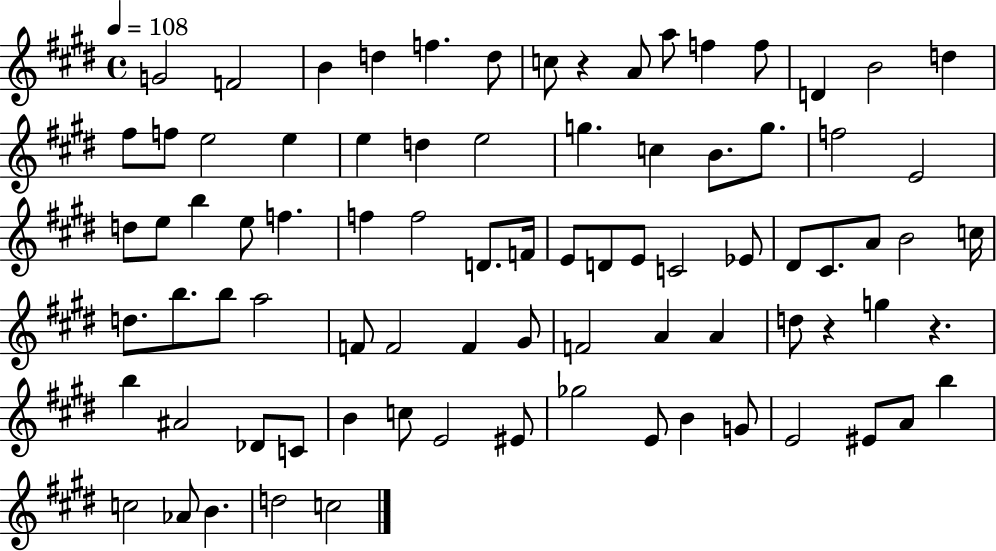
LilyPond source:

{
  \clef treble
  \time 4/4
  \defaultTimeSignature
  \key e \major
  \tempo 4 = 108
  g'2 f'2 | b'4 d''4 f''4. d''8 | c''8 r4 a'8 a''8 f''4 f''8 | d'4 b'2 d''4 | \break fis''8 f''8 e''2 e''4 | e''4 d''4 e''2 | g''4. c''4 b'8. g''8. | f''2 e'2 | \break d''8 e''8 b''4 e''8 f''4. | f''4 f''2 d'8. f'16 | e'8 d'8 e'8 c'2 ees'8 | dis'8 cis'8. a'8 b'2 c''16 | \break d''8. b''8. b''8 a''2 | f'8 f'2 f'4 gis'8 | f'2 a'4 a'4 | d''8 r4 g''4 r4. | \break b''4 ais'2 des'8 c'8 | b'4 c''8 e'2 eis'8 | ges''2 e'8 b'4 g'8 | e'2 eis'8 a'8 b''4 | \break c''2 aes'8 b'4. | d''2 c''2 | \bar "|."
}